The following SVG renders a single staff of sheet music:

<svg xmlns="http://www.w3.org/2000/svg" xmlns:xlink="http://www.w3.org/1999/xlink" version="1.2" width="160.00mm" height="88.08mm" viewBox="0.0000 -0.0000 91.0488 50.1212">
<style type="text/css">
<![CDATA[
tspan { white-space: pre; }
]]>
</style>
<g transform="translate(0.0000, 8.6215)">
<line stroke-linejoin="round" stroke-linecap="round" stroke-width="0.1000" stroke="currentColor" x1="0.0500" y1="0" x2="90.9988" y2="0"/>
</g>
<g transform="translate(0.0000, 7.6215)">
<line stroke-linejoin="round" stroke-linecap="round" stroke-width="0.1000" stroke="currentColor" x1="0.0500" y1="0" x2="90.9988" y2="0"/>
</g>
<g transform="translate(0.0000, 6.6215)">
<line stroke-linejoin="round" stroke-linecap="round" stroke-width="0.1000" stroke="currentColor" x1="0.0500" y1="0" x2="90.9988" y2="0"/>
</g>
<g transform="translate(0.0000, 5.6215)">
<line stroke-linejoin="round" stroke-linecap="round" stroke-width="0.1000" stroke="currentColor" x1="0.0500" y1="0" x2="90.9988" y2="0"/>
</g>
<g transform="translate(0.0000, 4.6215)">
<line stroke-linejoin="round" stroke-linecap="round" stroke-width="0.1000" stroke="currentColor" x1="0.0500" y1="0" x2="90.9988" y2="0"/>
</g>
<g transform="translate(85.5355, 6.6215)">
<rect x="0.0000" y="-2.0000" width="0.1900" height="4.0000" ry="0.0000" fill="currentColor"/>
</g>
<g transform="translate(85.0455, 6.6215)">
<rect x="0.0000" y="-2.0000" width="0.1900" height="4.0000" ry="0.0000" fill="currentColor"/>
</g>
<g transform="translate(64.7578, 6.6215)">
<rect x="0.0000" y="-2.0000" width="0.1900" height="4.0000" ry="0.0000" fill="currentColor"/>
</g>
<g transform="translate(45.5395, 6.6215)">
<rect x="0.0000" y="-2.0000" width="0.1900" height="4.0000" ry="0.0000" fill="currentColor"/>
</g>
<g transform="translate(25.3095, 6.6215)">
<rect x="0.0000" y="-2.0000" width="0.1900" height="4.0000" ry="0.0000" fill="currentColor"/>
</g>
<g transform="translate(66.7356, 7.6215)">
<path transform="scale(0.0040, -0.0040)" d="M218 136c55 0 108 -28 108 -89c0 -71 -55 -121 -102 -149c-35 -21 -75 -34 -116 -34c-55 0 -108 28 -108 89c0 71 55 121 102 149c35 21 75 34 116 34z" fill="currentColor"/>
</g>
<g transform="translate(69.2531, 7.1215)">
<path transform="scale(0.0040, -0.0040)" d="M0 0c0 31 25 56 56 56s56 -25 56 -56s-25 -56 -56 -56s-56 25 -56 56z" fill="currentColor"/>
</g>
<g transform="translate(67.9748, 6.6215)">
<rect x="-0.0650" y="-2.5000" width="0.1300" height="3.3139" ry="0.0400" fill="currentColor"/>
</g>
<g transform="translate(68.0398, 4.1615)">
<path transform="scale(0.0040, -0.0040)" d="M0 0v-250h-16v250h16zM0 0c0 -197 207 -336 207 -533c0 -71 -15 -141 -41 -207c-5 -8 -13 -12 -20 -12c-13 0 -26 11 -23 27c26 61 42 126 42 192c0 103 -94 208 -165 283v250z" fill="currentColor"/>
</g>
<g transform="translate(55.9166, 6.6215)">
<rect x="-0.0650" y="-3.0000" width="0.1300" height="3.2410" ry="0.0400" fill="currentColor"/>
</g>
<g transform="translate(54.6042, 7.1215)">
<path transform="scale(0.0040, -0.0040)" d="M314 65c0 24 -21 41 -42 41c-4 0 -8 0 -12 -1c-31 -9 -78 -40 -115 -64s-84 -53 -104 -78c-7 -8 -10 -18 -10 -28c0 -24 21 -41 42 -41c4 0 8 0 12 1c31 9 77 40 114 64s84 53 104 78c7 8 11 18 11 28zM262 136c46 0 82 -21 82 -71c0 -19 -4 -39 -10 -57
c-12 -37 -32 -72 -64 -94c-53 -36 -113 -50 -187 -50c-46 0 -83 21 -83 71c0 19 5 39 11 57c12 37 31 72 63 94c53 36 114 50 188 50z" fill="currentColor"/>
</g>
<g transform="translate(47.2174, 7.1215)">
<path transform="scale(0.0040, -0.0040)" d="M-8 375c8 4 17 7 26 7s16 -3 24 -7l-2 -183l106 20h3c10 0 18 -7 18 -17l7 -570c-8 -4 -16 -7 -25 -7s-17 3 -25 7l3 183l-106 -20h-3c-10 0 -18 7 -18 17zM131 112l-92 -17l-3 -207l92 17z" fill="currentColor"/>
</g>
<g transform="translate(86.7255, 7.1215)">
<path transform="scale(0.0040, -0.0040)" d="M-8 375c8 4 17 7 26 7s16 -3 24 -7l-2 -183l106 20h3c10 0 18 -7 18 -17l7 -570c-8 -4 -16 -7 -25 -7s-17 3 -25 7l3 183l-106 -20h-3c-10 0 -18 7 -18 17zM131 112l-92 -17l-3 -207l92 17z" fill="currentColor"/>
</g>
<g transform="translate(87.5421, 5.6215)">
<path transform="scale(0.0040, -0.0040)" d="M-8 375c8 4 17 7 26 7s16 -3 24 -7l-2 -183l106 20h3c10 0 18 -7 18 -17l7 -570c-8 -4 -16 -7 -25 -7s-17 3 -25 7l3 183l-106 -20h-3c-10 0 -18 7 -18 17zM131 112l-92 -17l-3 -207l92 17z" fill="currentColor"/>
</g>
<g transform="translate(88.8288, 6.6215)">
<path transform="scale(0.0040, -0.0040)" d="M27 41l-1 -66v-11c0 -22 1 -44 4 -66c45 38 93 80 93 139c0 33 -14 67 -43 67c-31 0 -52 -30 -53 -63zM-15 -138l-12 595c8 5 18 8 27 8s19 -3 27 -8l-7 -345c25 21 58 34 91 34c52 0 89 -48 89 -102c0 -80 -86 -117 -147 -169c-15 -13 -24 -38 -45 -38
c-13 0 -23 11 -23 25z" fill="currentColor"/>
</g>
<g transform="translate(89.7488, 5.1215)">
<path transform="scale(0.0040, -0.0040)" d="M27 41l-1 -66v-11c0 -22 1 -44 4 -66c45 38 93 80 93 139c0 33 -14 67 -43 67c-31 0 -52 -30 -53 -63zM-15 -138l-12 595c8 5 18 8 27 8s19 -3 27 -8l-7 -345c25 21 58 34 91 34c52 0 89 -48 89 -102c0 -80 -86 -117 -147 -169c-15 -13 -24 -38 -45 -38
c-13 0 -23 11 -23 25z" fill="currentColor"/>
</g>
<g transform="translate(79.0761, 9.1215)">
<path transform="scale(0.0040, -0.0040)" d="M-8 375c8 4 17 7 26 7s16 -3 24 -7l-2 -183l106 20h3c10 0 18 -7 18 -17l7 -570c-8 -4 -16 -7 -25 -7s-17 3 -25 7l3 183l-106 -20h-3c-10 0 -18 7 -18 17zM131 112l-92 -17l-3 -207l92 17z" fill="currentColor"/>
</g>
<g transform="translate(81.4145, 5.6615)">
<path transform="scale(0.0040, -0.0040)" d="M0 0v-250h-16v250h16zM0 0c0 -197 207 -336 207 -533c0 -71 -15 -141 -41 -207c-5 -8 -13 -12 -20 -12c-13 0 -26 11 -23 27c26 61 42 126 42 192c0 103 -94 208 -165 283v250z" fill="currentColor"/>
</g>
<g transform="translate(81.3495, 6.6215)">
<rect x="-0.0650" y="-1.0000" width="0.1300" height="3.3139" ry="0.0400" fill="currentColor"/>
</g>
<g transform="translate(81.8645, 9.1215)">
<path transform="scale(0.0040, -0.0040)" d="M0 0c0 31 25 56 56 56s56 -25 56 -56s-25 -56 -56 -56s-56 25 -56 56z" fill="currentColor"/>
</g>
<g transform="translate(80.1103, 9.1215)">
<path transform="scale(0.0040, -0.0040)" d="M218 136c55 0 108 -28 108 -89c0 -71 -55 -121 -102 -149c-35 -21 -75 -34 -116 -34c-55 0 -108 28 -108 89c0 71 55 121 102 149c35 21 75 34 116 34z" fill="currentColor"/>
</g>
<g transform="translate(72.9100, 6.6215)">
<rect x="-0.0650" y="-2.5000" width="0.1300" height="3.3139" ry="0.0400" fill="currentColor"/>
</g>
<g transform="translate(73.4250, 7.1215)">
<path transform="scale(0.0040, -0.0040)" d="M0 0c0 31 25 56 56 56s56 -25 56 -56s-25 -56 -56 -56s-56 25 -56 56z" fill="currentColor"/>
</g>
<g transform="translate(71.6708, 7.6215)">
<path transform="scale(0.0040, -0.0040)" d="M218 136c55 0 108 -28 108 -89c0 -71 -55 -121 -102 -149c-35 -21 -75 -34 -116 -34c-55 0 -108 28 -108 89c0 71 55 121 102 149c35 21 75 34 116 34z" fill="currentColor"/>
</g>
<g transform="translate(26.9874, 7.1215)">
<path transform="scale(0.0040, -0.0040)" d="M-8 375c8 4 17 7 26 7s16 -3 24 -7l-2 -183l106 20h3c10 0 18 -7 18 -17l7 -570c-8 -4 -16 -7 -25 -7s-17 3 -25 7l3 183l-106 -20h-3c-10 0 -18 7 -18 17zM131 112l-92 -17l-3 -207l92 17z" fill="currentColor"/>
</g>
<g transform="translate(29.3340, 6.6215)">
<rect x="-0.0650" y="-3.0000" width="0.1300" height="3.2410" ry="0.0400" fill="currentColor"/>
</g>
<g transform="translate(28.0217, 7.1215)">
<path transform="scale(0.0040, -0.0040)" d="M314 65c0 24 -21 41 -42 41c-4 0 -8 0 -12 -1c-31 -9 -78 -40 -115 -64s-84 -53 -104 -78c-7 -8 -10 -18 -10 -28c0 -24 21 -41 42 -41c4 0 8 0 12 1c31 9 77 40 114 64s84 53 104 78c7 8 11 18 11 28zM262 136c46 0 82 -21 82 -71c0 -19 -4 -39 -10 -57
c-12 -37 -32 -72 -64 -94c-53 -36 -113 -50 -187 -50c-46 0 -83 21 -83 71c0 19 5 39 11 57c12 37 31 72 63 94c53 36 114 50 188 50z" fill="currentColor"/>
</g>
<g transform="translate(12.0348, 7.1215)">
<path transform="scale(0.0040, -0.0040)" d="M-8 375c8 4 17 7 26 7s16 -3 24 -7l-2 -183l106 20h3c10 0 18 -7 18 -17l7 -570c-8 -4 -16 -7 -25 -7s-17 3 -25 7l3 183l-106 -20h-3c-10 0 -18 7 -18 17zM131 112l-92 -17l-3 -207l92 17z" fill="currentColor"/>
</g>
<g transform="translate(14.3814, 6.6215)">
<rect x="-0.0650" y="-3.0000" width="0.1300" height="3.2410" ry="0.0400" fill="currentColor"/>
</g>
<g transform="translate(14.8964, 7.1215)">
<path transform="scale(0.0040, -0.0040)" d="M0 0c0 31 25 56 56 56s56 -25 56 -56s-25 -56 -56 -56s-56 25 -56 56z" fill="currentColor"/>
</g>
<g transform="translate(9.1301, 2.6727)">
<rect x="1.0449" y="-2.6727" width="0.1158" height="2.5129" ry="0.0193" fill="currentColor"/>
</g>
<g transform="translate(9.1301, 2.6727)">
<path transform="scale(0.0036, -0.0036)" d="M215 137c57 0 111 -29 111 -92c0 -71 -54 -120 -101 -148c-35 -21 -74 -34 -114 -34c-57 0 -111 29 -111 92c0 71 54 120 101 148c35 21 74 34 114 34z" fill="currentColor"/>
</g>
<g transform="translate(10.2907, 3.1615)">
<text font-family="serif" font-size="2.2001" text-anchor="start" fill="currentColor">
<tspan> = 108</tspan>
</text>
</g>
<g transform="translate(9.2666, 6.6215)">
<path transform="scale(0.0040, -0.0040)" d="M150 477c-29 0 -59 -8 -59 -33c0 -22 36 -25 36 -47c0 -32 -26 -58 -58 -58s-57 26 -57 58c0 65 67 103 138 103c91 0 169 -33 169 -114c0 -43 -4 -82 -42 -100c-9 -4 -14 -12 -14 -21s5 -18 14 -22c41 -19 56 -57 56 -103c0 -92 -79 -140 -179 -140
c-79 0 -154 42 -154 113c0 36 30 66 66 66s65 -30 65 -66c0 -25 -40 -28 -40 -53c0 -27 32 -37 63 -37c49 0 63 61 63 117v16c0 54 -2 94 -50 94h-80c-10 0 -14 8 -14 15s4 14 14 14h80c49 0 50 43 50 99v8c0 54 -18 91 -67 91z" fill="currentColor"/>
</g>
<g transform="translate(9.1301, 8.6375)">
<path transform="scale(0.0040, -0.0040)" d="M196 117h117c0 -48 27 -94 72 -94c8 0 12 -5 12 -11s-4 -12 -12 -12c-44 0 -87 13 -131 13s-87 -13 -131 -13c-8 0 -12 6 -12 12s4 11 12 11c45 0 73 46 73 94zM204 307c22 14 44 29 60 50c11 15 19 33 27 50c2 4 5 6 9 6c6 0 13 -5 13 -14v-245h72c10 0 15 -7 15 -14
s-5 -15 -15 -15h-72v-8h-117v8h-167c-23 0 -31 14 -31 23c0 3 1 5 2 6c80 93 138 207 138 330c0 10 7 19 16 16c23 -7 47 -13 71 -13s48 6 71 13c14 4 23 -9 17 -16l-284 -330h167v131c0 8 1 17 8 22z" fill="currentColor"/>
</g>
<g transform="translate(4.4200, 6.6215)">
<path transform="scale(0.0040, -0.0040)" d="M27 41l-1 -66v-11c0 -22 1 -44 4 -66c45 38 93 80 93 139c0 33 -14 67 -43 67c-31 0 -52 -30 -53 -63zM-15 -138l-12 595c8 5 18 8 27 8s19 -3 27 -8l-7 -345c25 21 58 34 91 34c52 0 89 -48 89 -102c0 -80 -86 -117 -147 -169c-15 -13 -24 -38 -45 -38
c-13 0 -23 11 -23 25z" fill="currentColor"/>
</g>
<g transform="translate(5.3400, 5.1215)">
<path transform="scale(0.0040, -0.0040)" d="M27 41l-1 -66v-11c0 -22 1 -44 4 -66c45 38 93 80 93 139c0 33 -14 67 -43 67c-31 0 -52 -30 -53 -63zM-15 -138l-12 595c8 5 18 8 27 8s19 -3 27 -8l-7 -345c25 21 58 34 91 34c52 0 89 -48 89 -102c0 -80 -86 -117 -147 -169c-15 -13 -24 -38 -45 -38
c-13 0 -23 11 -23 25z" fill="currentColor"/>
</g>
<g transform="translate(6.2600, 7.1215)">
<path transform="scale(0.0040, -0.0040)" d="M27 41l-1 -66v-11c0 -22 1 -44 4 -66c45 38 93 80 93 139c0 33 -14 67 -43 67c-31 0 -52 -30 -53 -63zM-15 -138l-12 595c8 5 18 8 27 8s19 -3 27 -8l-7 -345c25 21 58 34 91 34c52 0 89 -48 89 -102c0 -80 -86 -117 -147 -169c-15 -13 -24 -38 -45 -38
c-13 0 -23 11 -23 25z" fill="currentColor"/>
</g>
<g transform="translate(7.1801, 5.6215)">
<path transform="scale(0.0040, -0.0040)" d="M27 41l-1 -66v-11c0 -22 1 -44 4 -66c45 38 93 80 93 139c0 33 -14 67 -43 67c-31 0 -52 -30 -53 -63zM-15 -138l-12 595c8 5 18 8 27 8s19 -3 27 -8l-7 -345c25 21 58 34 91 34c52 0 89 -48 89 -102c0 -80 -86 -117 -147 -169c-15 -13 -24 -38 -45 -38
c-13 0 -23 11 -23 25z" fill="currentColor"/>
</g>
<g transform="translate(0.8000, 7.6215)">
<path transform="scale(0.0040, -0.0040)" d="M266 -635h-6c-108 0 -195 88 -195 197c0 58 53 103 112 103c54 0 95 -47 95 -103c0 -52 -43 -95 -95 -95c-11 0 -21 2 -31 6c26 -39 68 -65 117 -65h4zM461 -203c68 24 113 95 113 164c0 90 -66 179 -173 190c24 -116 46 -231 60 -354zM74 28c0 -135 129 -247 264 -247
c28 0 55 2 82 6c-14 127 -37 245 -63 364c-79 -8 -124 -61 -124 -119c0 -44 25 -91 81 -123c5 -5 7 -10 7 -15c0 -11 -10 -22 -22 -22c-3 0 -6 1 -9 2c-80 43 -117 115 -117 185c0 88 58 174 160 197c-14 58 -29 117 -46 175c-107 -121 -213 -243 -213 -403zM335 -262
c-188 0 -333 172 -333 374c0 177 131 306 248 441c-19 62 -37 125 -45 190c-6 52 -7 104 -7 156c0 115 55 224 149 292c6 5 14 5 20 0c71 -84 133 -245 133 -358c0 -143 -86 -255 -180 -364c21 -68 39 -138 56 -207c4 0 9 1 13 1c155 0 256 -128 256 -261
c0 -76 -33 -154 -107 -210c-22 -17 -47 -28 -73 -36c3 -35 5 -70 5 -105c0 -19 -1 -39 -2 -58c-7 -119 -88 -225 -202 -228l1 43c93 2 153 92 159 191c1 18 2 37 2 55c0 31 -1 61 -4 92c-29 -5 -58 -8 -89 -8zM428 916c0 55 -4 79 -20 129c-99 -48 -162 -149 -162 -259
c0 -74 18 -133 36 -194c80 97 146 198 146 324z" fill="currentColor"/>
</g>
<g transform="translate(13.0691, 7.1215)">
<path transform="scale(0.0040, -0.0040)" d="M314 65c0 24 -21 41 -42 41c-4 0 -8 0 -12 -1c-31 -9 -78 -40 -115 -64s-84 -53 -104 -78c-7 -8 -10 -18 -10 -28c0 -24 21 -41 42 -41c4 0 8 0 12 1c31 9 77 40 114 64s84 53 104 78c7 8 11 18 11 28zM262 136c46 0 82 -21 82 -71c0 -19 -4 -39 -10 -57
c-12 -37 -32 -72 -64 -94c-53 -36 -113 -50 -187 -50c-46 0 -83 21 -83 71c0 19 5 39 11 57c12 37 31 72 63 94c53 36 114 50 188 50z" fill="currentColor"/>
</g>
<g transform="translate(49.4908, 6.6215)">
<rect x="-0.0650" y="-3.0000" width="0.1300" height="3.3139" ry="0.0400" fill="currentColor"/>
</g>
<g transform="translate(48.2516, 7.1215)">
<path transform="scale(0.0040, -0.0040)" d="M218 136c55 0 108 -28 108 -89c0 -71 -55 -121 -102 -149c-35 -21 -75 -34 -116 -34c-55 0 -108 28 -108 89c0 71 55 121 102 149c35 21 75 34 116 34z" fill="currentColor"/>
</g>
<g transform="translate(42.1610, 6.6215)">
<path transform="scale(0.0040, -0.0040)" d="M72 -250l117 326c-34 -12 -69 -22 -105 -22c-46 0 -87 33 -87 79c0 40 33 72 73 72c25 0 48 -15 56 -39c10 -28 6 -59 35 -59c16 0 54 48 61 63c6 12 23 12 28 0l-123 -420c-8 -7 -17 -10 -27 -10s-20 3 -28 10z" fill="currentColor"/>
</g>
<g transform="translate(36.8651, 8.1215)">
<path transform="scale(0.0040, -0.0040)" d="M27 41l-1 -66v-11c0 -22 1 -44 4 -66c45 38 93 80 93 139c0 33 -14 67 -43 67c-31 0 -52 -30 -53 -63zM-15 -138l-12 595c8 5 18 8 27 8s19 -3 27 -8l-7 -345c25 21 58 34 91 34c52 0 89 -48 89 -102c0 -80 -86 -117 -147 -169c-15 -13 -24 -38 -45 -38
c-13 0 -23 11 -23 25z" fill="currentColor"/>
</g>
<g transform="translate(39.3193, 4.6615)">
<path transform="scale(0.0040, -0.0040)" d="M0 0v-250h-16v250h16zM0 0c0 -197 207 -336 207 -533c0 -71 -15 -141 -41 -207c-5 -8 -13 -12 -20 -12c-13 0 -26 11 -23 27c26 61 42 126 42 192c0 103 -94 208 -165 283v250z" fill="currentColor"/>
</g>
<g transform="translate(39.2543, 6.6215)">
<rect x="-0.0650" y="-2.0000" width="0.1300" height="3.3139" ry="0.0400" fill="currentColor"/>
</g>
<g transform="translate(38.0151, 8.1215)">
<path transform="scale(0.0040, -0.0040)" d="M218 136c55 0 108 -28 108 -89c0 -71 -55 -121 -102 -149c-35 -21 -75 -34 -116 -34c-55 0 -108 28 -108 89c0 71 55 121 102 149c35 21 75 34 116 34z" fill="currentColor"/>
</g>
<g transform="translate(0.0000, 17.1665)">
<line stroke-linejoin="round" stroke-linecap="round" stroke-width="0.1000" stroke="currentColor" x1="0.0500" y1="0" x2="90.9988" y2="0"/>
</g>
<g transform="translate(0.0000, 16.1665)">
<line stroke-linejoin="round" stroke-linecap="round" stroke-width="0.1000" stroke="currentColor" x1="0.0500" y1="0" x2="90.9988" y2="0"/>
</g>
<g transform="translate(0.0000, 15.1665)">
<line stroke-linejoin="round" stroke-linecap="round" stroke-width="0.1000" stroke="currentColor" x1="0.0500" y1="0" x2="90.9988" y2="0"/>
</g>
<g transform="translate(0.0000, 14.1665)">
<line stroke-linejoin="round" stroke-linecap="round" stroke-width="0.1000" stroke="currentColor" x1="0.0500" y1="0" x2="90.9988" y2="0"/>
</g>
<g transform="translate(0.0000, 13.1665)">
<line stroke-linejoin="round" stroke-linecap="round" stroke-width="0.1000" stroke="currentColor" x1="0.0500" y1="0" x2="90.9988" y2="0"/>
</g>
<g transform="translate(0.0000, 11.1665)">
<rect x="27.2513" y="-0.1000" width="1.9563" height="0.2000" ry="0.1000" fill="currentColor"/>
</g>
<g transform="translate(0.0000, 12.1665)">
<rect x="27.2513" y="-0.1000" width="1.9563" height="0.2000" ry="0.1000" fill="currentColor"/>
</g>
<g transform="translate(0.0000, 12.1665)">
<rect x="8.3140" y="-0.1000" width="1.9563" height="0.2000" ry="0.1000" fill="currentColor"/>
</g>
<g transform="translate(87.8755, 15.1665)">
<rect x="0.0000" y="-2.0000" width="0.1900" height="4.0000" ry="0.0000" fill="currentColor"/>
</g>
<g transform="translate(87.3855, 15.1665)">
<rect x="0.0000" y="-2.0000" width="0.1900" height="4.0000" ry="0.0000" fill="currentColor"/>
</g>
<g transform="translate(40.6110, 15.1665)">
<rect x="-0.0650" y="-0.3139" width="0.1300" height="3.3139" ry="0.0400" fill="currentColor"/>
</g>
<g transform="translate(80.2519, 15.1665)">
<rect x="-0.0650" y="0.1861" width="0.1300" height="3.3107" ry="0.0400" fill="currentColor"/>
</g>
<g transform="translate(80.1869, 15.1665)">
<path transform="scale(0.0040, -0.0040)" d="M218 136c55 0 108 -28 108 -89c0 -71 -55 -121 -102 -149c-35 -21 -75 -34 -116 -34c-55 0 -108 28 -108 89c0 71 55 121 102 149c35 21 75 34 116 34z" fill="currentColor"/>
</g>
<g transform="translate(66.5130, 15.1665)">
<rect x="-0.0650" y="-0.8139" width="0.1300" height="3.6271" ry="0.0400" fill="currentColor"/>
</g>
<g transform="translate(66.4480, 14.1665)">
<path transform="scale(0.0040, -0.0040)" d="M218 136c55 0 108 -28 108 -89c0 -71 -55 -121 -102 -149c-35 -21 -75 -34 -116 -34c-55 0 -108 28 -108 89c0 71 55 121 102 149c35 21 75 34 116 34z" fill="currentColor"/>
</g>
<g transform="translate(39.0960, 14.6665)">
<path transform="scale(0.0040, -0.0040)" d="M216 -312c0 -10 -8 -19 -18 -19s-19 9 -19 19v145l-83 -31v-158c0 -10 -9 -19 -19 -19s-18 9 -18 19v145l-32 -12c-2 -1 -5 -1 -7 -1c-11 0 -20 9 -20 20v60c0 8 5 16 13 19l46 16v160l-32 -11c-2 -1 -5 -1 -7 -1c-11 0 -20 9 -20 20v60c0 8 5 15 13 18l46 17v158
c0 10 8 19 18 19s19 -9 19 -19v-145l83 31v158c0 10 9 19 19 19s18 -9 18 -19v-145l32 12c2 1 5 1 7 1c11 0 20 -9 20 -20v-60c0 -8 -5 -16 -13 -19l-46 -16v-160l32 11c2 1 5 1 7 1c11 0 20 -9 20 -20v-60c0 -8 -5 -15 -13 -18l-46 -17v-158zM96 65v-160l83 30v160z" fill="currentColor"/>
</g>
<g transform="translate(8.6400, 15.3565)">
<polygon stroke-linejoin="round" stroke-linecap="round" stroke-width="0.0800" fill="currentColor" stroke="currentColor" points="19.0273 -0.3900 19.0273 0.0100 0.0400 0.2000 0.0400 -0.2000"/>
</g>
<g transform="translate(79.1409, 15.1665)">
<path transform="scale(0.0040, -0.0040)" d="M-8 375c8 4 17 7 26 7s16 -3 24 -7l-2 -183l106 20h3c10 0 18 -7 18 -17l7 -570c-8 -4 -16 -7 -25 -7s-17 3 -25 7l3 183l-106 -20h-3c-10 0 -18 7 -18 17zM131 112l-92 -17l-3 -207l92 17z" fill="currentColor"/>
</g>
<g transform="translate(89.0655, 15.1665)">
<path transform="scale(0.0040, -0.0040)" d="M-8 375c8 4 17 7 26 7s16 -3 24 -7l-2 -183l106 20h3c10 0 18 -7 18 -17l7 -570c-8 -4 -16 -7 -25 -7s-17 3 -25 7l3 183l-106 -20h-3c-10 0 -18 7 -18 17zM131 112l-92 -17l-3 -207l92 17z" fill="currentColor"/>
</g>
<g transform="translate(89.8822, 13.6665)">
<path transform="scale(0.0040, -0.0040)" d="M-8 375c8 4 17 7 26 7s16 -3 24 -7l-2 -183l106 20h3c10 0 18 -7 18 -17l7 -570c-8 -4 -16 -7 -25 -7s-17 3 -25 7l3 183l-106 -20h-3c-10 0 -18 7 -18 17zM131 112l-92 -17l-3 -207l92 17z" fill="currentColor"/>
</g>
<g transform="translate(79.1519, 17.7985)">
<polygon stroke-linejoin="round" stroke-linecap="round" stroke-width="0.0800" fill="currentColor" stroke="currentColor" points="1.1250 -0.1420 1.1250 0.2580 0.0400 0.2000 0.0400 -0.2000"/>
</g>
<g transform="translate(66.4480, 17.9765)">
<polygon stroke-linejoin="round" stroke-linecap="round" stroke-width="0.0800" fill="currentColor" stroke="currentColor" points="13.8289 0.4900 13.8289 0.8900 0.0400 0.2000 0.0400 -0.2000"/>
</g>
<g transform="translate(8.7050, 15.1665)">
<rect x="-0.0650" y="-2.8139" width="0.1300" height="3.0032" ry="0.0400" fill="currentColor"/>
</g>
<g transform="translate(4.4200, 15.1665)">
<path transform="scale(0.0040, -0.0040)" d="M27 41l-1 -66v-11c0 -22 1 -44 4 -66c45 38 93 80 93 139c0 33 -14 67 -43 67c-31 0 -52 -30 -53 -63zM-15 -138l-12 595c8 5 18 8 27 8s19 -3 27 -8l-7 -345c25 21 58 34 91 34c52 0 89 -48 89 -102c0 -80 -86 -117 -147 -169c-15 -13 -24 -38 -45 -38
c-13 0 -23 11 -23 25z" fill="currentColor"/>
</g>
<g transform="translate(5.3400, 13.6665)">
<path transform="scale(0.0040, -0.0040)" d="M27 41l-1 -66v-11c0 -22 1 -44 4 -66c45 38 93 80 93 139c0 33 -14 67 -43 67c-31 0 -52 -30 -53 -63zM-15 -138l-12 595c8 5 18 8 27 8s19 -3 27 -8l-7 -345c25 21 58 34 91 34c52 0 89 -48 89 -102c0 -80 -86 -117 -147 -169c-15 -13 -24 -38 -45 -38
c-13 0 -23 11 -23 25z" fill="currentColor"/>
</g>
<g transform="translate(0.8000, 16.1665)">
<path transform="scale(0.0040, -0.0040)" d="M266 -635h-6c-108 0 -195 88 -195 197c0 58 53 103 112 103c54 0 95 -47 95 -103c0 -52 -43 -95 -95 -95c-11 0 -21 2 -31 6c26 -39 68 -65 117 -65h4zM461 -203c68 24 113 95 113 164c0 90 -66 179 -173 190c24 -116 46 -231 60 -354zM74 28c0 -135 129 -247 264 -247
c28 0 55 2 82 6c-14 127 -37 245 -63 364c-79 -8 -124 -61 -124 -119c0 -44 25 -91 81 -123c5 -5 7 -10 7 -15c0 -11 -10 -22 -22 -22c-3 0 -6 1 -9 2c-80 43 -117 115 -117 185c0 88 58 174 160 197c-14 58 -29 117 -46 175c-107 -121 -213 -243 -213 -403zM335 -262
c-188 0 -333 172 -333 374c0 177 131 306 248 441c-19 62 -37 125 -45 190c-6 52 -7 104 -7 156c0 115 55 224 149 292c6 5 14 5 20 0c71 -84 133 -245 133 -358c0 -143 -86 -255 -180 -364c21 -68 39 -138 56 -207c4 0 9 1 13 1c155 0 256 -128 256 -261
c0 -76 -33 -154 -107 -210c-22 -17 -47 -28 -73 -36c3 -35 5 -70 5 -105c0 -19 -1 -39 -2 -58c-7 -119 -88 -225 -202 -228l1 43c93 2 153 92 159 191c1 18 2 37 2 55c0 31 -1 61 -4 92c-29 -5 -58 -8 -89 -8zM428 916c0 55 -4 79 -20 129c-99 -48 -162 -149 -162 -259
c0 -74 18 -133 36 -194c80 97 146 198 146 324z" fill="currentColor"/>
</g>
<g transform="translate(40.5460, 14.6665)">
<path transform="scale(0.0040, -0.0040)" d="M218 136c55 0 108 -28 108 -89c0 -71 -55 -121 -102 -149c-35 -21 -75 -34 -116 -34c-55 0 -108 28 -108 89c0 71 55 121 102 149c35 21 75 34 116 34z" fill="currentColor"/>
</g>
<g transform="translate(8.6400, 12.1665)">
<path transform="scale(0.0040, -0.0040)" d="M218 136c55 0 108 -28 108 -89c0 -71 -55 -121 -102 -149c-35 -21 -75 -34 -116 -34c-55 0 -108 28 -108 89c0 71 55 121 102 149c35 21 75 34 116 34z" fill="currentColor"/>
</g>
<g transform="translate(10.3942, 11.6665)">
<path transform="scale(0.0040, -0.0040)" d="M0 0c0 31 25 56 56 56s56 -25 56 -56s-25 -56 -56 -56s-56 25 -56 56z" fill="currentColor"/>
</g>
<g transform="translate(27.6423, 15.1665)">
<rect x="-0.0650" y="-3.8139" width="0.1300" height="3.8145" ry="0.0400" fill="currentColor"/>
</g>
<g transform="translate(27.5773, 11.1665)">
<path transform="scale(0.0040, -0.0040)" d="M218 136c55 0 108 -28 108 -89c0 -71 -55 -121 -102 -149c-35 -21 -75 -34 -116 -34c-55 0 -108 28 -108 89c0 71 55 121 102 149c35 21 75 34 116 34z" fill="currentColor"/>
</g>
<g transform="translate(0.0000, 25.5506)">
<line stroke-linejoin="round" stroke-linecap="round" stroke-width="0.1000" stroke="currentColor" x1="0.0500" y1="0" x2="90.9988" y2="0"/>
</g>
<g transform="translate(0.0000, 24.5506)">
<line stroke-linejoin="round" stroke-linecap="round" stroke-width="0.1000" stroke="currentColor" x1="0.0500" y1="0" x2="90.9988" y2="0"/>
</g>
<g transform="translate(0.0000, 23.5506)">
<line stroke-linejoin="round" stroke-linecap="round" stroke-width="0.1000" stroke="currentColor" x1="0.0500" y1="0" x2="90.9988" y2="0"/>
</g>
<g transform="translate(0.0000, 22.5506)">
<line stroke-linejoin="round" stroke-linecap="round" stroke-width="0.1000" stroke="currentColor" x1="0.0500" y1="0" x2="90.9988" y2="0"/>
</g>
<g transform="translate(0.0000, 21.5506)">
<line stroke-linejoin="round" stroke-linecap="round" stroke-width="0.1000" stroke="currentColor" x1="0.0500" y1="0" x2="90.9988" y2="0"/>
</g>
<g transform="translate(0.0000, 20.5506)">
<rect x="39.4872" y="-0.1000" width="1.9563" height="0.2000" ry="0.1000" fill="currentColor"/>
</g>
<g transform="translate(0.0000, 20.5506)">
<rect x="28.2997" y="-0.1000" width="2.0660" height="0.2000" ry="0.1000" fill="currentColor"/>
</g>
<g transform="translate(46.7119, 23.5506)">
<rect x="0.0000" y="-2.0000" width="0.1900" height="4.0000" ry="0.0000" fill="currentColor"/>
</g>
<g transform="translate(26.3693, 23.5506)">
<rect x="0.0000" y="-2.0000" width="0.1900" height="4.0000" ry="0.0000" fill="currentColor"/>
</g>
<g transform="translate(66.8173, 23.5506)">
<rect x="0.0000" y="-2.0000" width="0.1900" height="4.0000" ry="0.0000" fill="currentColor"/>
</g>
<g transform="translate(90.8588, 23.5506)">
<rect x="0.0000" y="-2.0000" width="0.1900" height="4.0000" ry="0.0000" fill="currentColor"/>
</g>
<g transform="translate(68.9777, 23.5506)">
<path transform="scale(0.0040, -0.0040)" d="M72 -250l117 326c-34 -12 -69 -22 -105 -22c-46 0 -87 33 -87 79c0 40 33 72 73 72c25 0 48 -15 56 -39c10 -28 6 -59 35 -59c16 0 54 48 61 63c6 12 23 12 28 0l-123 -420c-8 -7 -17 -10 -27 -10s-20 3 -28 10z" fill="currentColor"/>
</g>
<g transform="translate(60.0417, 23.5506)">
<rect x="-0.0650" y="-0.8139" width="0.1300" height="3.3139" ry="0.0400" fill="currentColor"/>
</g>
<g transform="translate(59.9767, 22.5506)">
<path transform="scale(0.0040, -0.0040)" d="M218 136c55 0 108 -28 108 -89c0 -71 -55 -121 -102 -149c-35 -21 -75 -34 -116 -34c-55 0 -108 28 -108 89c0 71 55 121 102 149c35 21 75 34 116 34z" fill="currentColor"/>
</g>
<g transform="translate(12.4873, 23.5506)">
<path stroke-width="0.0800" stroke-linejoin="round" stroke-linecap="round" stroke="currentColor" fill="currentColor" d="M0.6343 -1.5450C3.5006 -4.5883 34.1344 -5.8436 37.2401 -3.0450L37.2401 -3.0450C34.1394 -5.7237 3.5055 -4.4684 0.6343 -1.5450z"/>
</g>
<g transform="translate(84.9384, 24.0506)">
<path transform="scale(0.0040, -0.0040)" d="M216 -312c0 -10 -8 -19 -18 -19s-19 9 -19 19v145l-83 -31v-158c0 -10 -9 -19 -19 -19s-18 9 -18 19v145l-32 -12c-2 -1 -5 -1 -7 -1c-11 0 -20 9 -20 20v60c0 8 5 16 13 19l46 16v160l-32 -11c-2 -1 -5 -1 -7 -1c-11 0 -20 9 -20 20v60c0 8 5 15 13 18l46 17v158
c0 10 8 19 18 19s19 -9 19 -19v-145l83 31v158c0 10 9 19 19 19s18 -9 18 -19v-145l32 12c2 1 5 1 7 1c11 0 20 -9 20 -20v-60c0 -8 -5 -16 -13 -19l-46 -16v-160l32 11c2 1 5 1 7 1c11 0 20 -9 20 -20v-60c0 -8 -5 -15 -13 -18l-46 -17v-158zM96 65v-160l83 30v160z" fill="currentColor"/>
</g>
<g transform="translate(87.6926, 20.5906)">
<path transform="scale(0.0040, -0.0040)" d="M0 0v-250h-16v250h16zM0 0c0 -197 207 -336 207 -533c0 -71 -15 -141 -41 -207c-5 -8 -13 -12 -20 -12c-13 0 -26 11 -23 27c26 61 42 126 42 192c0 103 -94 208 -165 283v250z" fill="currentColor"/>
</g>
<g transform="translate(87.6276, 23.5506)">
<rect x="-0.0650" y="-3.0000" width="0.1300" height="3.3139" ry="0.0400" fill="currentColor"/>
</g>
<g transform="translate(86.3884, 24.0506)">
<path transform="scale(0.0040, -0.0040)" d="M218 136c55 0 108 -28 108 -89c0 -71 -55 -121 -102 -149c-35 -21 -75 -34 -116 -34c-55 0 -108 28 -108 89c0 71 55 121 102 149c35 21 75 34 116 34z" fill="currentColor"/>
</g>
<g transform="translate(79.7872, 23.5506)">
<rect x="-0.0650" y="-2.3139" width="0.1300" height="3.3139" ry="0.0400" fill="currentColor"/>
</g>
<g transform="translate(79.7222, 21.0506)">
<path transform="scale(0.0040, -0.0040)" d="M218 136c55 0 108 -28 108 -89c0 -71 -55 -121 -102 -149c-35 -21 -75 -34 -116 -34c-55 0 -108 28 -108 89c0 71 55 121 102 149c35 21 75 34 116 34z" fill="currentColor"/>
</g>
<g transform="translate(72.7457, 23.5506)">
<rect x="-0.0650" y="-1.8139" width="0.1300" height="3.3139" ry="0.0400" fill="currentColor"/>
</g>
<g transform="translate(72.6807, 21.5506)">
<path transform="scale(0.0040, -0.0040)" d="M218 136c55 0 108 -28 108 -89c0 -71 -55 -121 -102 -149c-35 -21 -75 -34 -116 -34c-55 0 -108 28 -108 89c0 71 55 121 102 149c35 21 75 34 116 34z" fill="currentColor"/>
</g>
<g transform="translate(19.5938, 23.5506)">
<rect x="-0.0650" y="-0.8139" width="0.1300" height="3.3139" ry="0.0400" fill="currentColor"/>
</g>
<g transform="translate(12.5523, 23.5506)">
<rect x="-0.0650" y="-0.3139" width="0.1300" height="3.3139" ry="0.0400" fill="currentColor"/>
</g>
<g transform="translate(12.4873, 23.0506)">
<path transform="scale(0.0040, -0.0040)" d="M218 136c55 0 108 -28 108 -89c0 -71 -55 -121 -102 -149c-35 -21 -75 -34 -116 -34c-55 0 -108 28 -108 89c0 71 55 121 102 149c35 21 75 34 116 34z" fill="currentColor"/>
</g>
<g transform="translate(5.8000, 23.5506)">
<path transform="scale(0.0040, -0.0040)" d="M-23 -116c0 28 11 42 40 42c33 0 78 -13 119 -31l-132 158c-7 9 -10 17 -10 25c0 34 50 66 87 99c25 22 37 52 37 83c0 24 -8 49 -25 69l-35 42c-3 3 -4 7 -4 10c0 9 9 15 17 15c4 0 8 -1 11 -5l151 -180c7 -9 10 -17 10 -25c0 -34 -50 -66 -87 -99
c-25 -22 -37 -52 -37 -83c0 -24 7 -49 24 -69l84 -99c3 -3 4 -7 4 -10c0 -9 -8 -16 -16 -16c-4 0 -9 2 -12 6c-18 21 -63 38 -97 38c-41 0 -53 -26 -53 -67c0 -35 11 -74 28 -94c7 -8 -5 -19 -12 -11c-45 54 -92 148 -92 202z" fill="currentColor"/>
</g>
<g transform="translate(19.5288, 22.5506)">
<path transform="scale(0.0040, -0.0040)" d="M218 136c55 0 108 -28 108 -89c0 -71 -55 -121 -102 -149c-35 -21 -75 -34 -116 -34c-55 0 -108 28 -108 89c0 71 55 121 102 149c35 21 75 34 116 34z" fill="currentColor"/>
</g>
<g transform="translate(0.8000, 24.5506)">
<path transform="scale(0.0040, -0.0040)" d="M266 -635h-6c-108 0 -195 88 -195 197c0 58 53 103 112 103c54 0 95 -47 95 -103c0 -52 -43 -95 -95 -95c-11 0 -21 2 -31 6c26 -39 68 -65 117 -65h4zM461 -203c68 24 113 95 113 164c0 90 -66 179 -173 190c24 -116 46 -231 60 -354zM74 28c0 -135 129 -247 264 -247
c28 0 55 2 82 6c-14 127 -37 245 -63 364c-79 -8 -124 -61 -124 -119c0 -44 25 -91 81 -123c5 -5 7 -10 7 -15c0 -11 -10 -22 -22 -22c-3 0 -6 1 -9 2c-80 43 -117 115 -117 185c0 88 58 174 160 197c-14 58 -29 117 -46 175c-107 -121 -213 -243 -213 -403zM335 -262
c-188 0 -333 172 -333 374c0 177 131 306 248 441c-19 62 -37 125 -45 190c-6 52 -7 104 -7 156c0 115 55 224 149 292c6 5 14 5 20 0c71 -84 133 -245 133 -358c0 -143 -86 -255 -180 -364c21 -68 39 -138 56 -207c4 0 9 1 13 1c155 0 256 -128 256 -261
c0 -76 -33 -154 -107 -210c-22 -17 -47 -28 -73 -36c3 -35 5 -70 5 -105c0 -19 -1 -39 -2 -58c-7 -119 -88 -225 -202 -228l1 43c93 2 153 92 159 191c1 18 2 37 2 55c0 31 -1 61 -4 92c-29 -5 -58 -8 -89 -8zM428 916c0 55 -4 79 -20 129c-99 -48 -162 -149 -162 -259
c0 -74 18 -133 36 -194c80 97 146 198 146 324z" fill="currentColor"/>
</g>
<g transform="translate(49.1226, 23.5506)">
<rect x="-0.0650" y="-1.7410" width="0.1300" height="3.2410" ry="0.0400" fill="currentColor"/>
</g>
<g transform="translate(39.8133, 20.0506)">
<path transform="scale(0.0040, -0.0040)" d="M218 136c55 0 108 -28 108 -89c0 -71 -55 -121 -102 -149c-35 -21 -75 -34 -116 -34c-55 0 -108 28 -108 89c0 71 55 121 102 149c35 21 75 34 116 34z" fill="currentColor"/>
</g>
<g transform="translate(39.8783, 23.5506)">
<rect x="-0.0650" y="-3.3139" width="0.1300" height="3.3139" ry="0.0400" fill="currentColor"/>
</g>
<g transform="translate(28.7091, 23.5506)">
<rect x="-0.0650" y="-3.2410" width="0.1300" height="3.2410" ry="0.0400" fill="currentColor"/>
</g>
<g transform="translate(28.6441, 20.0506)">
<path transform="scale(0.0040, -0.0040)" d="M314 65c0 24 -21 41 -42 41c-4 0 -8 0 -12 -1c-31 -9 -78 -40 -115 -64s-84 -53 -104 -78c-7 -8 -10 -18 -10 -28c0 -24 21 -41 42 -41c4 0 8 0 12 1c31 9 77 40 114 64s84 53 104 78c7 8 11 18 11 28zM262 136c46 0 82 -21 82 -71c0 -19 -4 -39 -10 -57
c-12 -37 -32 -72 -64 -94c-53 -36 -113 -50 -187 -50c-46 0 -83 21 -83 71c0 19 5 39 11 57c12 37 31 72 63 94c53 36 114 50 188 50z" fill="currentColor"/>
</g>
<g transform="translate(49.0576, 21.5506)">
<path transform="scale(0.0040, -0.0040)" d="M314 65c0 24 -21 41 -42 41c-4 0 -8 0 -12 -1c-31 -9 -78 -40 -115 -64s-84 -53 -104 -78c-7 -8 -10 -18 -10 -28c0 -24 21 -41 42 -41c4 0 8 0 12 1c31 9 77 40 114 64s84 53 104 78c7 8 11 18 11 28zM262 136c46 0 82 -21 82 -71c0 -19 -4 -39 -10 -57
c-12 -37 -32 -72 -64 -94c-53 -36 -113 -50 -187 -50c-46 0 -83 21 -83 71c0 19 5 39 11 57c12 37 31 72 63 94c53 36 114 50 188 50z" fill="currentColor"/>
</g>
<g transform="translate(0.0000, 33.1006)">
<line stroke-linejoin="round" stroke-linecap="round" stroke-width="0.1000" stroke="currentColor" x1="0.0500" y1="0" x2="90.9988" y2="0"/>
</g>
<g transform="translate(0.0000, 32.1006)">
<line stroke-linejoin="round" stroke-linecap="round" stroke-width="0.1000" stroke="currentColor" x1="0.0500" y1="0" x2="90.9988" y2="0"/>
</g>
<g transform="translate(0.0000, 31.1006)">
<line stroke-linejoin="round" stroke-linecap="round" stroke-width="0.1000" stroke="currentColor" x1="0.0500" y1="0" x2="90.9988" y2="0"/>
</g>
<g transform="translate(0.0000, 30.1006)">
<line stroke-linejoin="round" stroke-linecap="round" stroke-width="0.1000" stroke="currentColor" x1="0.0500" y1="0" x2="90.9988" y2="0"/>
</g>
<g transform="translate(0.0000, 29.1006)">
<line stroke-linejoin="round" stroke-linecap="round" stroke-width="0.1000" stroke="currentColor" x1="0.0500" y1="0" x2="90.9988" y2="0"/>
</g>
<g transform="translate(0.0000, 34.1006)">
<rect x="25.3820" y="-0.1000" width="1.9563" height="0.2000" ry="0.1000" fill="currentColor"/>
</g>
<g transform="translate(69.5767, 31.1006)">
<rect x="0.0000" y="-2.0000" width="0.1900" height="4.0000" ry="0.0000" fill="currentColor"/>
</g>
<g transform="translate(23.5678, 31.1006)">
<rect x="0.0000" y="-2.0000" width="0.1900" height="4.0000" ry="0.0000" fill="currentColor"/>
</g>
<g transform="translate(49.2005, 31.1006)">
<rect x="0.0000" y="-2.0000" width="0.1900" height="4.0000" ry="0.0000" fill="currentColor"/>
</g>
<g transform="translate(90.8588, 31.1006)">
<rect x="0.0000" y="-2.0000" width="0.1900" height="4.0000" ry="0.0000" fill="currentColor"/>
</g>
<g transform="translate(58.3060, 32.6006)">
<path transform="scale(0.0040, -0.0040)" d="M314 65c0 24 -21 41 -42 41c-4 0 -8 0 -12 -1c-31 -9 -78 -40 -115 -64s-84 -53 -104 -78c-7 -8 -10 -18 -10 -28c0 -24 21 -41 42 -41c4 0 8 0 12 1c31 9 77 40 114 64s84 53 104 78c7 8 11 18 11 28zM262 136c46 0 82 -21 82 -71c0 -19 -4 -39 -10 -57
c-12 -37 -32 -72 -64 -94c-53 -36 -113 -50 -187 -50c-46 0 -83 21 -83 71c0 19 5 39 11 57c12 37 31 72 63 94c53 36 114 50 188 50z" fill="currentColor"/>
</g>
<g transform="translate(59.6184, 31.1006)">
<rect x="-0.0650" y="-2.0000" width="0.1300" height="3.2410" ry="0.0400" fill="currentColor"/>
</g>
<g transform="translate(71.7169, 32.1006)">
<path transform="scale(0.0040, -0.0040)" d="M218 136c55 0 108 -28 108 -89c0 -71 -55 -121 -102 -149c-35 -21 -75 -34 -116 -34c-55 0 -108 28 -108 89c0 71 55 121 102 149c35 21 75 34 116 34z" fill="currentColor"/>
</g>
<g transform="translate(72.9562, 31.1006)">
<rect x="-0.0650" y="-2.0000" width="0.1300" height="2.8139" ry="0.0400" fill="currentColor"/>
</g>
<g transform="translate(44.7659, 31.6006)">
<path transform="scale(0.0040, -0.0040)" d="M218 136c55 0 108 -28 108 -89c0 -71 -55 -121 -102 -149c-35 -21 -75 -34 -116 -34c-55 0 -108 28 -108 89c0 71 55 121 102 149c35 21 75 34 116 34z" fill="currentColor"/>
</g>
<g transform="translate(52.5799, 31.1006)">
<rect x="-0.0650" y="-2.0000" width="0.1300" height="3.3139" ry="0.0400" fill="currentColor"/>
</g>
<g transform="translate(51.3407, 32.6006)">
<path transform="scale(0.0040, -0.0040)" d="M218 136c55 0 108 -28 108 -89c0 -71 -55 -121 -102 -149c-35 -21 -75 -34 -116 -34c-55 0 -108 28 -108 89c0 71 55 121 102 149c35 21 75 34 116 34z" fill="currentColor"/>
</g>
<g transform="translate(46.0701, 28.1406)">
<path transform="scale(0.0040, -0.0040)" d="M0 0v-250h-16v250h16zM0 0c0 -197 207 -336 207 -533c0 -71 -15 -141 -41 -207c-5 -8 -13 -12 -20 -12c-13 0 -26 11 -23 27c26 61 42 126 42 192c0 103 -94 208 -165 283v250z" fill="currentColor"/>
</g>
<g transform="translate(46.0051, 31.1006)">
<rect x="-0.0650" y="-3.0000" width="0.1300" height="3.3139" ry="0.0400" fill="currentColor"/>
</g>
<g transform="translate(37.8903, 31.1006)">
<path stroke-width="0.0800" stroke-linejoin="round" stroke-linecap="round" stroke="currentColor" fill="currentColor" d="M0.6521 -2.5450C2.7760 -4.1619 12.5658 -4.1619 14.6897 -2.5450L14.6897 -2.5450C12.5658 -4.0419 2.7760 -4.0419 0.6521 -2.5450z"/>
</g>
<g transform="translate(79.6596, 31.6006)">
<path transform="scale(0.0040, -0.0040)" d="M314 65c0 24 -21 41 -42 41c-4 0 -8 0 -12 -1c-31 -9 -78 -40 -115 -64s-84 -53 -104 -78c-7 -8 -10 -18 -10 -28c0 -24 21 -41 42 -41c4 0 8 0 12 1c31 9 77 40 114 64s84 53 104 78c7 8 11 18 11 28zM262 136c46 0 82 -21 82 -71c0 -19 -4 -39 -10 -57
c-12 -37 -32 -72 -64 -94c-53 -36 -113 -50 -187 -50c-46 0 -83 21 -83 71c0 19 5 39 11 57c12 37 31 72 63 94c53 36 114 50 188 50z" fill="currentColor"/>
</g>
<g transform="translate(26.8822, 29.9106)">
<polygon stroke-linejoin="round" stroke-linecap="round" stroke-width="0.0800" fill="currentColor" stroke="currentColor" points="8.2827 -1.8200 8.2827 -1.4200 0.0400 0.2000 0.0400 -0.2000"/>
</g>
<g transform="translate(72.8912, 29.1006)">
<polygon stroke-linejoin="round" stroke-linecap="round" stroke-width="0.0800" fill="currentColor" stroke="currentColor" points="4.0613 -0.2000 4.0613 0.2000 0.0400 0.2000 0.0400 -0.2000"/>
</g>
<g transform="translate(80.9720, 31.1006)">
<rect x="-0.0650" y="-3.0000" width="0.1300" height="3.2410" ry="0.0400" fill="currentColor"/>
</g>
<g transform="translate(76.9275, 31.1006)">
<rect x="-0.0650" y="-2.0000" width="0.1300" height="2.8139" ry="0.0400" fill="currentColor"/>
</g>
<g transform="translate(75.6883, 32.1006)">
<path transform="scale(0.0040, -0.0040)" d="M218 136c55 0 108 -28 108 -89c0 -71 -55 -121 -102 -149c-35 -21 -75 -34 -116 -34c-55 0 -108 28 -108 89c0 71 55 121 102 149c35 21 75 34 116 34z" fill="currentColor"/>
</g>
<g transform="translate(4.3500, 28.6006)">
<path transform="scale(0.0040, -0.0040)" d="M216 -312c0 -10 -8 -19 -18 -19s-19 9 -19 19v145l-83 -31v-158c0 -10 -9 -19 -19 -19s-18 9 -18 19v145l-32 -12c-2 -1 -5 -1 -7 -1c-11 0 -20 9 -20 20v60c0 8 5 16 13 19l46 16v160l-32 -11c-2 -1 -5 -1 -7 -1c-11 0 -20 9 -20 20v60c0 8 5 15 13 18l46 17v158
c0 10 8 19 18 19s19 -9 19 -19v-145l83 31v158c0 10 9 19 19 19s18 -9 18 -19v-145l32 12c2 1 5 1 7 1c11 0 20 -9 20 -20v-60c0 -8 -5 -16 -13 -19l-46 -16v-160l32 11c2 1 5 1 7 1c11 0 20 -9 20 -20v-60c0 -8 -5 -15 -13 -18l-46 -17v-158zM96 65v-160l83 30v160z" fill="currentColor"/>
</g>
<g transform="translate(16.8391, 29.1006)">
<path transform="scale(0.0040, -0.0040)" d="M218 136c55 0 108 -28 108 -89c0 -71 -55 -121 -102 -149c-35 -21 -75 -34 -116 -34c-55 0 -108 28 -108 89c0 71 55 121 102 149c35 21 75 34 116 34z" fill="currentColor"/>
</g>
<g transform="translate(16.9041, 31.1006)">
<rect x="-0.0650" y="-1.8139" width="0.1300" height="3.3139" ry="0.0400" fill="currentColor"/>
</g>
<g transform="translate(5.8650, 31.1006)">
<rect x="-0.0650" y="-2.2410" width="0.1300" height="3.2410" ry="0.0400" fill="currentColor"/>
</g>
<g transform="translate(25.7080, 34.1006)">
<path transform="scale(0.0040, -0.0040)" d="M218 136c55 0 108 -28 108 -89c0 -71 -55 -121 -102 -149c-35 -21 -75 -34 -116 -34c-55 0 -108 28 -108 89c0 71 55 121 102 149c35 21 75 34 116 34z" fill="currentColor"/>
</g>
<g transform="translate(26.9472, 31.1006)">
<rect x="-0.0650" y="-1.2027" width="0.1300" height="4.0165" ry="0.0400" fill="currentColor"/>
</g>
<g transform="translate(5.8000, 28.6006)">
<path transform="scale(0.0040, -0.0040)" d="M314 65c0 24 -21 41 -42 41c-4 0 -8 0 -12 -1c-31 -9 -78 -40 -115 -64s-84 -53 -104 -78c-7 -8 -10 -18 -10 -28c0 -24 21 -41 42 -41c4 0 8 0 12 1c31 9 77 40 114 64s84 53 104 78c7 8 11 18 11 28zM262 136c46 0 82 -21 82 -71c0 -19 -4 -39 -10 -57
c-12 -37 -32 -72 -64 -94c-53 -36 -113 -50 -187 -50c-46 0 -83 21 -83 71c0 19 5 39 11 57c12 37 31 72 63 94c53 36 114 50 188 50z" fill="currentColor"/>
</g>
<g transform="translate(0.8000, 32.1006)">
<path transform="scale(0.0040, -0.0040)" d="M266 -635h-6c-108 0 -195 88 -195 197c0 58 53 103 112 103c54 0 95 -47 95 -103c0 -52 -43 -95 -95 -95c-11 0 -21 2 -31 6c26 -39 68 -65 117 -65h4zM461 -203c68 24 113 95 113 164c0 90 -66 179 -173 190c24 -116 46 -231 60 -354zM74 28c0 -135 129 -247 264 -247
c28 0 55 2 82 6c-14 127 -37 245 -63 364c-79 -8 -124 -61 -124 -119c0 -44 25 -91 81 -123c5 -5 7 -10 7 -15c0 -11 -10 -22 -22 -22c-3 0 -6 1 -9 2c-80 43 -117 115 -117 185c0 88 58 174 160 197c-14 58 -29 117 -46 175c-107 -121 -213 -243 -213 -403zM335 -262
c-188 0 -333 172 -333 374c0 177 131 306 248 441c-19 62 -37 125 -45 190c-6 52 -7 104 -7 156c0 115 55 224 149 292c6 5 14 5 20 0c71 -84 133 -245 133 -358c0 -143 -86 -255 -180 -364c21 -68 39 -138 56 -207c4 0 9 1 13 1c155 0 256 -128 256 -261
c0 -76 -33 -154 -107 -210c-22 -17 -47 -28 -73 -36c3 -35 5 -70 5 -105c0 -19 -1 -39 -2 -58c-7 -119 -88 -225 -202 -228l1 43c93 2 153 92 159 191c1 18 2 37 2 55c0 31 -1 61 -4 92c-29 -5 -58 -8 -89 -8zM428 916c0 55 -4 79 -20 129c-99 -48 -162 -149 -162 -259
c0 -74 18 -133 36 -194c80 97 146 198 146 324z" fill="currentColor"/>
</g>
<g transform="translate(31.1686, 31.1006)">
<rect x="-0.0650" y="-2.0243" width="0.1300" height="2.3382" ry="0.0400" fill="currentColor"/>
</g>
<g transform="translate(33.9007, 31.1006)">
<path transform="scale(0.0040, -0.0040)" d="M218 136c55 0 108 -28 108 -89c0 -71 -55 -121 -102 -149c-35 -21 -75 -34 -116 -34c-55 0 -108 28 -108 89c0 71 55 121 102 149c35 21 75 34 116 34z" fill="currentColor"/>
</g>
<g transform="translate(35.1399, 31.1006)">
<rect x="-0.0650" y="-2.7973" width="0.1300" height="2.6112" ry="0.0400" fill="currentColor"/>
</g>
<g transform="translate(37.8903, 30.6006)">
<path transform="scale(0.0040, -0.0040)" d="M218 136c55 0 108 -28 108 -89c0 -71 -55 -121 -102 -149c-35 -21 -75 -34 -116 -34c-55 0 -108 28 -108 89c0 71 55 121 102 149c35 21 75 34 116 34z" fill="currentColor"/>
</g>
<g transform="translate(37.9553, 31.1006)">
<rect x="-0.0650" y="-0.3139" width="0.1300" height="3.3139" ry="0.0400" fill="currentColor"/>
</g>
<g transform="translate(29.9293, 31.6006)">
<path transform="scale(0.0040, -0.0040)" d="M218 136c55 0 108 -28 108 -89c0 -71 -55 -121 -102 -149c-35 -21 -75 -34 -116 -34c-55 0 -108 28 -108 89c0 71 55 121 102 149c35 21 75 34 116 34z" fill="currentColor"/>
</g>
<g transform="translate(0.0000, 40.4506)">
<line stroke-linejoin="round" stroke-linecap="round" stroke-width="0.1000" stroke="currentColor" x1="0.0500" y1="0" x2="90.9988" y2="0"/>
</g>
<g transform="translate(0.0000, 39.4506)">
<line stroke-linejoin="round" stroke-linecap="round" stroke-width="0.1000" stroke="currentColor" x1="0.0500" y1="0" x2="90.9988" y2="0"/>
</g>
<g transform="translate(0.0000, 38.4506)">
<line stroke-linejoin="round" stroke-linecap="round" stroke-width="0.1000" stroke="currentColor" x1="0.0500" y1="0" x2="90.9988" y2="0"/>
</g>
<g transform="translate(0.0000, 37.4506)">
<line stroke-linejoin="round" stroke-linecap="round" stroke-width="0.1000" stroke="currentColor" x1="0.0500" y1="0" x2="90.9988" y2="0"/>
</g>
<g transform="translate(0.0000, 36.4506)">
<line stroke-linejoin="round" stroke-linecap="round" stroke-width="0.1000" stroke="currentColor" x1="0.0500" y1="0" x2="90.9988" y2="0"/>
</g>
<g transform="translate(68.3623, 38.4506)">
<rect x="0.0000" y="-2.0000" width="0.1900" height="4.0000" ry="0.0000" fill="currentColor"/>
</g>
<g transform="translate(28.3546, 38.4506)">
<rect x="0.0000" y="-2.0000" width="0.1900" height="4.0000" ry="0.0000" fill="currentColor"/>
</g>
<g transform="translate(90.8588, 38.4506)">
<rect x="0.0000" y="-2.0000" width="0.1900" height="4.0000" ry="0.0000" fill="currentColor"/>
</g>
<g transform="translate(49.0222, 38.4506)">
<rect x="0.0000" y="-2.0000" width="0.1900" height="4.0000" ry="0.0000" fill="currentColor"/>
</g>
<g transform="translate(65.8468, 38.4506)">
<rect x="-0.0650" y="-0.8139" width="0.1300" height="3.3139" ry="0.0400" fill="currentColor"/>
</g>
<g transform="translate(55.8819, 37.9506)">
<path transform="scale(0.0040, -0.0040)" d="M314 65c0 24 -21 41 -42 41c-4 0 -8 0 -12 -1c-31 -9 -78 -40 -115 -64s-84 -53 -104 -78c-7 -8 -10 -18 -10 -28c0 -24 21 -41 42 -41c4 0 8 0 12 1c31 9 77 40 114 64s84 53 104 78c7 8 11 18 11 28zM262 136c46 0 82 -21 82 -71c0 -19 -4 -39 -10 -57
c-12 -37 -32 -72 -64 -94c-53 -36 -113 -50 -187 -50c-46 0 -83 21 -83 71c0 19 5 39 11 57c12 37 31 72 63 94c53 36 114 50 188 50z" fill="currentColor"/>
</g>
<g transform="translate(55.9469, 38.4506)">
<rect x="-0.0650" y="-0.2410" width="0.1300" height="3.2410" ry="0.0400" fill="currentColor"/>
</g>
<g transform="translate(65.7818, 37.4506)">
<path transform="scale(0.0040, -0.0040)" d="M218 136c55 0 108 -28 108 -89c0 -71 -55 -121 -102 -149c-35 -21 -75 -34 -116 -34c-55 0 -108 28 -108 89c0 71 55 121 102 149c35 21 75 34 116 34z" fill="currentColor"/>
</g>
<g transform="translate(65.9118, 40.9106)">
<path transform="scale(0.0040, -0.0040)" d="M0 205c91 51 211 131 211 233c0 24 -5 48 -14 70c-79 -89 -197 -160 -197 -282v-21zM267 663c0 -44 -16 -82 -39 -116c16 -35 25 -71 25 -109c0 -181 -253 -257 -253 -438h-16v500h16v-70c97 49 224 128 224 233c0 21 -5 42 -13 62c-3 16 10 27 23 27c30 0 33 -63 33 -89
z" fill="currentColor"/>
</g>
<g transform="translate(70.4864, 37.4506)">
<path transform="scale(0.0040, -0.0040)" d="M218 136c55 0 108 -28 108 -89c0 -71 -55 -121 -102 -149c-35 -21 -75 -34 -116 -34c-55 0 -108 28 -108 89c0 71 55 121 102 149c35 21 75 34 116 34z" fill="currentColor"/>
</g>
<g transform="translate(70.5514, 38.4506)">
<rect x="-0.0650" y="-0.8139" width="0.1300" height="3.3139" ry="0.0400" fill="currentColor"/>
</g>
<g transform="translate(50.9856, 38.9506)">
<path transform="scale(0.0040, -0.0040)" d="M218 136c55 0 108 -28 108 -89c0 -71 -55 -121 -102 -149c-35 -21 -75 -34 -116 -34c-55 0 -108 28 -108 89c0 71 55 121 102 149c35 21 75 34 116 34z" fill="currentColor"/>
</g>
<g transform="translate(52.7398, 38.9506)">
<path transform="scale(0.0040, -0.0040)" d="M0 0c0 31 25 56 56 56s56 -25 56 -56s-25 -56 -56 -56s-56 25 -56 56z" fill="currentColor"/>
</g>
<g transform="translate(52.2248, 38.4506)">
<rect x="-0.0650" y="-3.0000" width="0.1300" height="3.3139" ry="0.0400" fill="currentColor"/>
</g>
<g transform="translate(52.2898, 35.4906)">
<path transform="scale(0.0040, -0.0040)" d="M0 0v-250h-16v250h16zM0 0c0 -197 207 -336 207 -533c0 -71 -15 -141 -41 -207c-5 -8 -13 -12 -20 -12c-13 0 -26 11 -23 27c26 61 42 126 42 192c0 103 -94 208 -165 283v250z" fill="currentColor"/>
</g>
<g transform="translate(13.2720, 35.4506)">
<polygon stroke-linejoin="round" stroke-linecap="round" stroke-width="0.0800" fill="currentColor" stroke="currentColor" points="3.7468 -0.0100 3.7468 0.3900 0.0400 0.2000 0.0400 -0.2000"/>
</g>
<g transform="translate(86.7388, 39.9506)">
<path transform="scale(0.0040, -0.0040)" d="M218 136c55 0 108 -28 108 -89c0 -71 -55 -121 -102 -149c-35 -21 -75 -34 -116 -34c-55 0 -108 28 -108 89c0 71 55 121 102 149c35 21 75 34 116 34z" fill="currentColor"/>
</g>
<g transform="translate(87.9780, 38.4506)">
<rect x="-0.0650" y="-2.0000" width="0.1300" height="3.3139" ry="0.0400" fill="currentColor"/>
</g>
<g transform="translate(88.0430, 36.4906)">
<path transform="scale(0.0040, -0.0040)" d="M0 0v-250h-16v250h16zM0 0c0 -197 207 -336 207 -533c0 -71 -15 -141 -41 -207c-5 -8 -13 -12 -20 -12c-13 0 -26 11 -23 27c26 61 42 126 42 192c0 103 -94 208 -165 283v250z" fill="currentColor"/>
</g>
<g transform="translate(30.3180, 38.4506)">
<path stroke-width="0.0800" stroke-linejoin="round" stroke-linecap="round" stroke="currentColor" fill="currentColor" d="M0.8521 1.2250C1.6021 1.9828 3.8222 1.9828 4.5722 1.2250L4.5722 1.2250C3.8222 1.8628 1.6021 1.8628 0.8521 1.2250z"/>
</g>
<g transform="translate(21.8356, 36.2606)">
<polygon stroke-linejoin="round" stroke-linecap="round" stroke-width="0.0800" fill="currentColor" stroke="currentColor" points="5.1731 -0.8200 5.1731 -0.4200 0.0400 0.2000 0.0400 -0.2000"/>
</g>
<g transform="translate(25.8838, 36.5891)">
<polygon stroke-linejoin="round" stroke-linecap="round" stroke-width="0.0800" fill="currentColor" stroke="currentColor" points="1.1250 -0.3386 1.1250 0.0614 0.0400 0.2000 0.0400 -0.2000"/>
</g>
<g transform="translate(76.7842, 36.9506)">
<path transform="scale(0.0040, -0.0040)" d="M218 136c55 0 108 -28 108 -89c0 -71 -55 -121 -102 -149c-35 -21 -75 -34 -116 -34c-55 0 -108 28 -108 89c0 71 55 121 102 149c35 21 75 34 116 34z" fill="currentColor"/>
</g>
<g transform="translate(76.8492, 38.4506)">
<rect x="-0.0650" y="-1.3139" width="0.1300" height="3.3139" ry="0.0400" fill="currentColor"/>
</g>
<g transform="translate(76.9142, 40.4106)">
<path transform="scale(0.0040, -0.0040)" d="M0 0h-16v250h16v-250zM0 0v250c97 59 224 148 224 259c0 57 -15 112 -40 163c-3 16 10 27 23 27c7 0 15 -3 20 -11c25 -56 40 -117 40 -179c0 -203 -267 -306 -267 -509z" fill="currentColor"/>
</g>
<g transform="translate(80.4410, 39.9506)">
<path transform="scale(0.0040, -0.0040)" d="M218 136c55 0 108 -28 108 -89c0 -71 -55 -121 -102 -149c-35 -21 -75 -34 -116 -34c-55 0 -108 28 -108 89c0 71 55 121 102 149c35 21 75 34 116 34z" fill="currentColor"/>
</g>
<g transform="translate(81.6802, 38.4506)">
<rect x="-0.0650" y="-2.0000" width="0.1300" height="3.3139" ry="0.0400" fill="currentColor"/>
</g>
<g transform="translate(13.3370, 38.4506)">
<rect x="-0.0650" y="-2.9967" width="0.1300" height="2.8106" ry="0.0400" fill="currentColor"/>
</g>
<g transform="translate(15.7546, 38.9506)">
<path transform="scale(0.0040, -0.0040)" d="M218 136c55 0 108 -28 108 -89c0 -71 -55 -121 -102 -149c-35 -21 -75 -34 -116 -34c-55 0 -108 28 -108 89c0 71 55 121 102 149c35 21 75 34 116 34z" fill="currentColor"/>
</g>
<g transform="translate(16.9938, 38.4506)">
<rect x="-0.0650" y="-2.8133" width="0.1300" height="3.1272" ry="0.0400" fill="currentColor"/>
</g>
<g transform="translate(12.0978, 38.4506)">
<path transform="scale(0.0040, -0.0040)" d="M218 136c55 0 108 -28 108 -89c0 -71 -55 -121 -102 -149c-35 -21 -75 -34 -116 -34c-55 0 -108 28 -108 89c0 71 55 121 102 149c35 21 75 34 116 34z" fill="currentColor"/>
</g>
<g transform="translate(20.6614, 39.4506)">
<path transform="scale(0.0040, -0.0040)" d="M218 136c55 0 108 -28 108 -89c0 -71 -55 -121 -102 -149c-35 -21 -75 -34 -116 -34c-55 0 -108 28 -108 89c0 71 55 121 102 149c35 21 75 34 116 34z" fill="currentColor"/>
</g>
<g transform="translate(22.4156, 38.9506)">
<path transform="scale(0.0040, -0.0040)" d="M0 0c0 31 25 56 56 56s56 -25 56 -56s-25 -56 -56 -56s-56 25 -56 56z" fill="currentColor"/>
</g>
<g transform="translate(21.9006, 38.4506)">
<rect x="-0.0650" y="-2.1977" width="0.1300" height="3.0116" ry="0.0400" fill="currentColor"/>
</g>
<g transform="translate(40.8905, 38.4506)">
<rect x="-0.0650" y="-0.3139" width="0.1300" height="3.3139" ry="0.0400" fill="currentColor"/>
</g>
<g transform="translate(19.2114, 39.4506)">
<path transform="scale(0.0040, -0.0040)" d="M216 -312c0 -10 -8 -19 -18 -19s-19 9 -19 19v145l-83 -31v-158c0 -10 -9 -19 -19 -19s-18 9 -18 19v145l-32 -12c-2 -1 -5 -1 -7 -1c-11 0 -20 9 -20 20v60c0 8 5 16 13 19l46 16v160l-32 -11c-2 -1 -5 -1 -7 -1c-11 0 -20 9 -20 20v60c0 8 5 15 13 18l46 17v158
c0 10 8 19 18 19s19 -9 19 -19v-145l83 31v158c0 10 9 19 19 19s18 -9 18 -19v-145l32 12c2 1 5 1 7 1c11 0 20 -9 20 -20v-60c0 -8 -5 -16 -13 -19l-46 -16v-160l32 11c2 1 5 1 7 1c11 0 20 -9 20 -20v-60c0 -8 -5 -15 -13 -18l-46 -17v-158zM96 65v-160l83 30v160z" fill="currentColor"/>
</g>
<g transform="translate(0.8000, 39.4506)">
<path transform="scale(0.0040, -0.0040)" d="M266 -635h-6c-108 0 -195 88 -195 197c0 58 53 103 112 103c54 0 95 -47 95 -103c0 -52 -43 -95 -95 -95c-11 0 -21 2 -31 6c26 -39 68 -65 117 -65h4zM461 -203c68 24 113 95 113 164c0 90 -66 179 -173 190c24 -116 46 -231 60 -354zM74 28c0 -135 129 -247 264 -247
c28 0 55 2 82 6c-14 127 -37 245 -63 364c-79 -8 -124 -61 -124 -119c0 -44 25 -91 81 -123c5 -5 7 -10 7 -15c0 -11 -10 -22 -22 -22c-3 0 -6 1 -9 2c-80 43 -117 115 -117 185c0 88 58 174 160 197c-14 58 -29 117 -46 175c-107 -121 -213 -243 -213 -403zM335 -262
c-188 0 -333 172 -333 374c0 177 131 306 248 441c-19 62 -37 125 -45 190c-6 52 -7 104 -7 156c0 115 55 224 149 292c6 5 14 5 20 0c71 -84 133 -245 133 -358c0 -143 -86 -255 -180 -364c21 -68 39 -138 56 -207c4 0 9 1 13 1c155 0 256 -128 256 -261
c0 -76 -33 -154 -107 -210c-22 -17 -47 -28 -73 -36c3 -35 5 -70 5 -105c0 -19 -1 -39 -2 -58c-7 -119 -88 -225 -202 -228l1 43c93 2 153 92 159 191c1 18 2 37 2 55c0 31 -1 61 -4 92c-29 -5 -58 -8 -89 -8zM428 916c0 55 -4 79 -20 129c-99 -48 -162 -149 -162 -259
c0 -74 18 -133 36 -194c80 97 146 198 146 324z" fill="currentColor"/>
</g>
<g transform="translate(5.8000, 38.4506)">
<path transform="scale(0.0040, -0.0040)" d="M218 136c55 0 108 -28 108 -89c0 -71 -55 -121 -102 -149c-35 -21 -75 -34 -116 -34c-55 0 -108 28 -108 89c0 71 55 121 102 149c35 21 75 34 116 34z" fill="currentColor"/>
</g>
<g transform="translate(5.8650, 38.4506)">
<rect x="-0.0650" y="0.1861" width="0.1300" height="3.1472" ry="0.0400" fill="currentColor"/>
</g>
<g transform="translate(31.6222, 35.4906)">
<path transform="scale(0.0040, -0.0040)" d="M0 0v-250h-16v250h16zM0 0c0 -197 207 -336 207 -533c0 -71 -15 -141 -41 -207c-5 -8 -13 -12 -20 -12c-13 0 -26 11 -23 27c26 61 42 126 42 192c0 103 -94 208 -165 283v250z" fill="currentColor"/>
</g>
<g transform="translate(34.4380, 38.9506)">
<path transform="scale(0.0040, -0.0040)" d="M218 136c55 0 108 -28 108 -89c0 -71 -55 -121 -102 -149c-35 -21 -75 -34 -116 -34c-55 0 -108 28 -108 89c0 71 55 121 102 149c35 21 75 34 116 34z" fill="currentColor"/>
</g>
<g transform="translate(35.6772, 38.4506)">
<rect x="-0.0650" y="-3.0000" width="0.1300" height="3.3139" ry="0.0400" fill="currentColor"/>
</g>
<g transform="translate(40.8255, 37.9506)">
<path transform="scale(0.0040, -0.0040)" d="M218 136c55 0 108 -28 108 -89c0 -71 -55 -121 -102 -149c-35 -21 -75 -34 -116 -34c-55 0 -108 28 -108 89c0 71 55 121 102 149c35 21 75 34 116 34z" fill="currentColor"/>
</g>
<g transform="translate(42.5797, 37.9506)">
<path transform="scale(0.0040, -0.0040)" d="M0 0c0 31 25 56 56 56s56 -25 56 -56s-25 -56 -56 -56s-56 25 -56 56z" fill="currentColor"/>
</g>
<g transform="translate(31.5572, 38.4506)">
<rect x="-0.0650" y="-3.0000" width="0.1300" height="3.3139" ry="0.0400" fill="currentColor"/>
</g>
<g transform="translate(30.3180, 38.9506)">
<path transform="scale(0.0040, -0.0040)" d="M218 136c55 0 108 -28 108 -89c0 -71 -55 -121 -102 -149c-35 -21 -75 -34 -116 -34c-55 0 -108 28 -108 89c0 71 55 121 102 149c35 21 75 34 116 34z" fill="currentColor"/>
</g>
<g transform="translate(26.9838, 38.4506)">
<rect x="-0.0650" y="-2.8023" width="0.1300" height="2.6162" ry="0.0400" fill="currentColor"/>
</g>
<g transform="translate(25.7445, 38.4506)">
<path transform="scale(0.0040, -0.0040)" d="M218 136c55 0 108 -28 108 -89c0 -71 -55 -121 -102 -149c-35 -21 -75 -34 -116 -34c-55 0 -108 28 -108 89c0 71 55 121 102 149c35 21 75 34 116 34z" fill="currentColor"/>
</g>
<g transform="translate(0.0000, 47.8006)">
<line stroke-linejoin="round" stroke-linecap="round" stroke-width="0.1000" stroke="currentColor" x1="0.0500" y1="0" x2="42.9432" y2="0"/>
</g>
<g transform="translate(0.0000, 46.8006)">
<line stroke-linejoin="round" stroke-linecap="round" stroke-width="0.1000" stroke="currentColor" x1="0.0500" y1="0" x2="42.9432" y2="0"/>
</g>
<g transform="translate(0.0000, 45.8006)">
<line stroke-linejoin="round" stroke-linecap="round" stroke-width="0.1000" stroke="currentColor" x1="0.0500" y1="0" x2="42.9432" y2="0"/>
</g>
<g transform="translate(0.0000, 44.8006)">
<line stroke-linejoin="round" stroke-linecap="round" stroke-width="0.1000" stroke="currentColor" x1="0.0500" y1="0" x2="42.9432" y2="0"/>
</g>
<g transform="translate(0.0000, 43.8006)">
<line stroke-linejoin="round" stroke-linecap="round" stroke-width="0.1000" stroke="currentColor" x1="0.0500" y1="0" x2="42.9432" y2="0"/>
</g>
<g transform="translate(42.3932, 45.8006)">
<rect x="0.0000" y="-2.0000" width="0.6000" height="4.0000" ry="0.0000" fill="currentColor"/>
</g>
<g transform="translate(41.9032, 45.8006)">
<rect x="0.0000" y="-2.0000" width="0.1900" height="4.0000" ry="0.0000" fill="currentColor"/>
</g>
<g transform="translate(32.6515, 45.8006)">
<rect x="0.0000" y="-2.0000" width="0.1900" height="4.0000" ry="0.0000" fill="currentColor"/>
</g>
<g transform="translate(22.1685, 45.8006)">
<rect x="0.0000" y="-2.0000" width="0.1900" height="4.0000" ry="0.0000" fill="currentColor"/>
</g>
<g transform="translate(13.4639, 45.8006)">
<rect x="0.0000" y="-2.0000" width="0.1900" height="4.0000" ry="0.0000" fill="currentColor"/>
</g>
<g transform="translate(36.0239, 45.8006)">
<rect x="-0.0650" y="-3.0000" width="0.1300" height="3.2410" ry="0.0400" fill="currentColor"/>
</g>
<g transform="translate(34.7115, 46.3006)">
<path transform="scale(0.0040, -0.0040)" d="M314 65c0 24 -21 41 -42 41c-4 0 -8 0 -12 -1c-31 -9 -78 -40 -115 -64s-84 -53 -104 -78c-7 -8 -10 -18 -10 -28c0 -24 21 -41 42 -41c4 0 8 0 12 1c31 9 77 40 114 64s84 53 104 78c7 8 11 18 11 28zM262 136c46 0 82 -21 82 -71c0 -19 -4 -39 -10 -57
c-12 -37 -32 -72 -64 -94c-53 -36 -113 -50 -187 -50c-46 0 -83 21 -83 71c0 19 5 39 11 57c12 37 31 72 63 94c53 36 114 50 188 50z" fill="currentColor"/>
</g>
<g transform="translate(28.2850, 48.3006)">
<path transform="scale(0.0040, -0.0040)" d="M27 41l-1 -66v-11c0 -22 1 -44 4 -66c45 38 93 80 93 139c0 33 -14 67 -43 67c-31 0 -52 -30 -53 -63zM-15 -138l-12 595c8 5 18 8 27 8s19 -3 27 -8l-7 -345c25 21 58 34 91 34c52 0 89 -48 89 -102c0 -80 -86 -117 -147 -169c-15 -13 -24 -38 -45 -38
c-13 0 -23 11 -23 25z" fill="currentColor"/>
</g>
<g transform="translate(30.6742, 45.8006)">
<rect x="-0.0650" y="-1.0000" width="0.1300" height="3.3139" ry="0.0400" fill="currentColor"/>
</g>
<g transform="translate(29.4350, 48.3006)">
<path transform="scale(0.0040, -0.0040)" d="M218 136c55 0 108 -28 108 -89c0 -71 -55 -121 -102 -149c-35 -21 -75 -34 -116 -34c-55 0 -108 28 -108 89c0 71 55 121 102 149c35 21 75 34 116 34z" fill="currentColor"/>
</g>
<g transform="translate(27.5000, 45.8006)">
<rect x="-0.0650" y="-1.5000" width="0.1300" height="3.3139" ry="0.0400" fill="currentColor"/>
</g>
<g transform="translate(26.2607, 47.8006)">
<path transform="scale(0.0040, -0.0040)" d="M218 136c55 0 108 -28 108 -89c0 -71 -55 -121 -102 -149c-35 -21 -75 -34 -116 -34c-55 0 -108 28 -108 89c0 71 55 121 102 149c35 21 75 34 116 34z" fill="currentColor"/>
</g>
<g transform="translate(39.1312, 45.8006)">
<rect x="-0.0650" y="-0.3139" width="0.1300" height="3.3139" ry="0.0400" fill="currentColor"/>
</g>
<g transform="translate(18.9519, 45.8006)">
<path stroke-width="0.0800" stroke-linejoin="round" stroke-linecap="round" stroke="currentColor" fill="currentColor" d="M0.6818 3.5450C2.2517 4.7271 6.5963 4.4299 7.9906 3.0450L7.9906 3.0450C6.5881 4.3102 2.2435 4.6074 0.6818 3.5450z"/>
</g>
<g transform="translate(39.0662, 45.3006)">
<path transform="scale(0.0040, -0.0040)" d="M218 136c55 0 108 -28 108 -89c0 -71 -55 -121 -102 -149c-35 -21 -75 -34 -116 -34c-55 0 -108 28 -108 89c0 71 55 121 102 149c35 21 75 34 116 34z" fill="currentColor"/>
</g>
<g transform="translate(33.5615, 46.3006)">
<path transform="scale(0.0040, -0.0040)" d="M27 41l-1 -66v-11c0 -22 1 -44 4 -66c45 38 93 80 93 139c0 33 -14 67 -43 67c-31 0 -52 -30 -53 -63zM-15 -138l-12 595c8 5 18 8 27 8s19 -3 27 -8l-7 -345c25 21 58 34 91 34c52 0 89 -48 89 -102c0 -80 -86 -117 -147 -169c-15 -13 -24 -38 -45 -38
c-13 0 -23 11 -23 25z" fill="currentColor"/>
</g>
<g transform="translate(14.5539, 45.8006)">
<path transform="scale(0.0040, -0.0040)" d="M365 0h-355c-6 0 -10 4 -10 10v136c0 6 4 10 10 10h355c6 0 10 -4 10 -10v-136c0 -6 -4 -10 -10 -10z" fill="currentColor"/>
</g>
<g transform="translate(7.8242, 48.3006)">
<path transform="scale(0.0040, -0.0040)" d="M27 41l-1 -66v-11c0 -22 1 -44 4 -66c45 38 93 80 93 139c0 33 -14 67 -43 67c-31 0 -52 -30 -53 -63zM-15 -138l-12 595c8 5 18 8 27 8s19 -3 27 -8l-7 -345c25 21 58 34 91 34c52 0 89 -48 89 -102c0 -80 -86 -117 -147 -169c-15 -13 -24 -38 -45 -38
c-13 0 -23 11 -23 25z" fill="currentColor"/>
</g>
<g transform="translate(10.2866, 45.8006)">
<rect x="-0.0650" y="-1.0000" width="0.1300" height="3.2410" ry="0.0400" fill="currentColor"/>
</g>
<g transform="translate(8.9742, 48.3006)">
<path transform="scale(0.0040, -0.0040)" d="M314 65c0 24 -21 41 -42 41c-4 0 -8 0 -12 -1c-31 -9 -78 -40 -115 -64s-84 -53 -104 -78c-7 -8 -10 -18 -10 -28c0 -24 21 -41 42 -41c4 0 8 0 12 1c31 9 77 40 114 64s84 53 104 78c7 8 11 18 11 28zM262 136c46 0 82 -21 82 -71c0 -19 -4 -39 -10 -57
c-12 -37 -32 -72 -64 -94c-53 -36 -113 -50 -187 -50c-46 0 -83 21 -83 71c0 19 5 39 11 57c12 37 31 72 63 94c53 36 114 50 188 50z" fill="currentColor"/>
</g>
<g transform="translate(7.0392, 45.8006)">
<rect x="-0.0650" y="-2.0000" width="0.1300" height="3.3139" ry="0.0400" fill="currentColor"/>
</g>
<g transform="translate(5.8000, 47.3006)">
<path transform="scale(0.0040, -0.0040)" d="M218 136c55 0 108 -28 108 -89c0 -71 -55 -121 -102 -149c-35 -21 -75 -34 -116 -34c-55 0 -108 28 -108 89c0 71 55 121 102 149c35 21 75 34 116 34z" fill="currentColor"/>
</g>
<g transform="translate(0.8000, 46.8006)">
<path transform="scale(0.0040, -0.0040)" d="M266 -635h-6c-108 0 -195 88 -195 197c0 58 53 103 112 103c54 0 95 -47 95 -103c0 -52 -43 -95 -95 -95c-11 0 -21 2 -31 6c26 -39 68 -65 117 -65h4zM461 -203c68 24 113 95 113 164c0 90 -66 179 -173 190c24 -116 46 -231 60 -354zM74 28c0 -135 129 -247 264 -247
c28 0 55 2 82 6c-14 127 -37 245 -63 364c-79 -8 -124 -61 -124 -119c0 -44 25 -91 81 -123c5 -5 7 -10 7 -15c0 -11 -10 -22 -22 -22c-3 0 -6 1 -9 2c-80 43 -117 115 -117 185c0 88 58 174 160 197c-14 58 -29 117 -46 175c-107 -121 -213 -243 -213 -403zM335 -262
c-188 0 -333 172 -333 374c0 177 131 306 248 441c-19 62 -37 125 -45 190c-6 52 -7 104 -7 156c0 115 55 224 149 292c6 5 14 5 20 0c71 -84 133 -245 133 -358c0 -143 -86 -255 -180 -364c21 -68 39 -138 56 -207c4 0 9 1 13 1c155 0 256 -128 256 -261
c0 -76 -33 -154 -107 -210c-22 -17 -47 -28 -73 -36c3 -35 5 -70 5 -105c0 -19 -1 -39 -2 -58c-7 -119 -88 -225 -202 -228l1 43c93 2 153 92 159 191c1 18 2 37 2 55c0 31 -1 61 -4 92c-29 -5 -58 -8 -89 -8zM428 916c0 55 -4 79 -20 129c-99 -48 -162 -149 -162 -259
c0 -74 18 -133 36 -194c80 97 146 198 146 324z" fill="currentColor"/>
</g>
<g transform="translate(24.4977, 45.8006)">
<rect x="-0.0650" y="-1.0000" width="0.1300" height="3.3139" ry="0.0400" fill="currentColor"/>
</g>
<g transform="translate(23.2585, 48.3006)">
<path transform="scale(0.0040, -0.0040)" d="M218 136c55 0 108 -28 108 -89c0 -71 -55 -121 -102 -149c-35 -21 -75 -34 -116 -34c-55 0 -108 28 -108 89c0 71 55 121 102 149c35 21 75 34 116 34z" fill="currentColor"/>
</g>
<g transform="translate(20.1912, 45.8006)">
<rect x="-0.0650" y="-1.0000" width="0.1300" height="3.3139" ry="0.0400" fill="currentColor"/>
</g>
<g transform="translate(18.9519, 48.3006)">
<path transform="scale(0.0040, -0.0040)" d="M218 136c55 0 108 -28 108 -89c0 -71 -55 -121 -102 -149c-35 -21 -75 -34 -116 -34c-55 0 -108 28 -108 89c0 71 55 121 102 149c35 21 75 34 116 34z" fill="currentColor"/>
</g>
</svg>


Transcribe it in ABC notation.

X:1
T:
M:3/4
L:1/8
Q:1/4=108
K:Ab
=A6 | =A4 _F z | =A2 =A4 | G3/2 G3 =D3/2 ||
K:Gm
a3/2 c' ^c2 d =B/2 ||
K:C
z2 (c2 d2 | b4 b2 | f4) d2 | z f2 g2 ^A |
^g4 f2 | C A B (c2 A | F2) F4 | G G A4 |
B2 B A ^G3/2 B/2 | A- A2 c3 | A3/2 c4 d/2 | d2 e F2 F |
F2 _D4 | z4 (D2 | D2 E2) _D2 | _A4 c2 |]